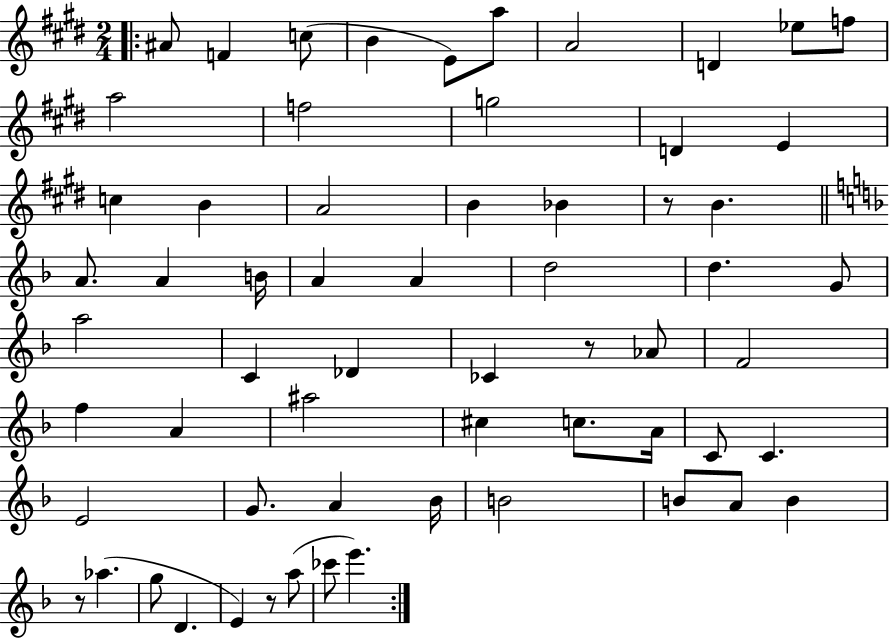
A#4/e F4/q C5/e B4/q E4/e A5/e A4/h D4/q Eb5/e F5/e A5/h F5/h G5/h D4/q E4/q C5/q B4/q A4/h B4/q Bb4/q R/e B4/q. A4/e. A4/q B4/s A4/q A4/q D5/h D5/q. G4/e A5/h C4/q Db4/q Cb4/q R/e Ab4/e F4/h F5/q A4/q A#5/h C#5/q C5/e. A4/s C4/e C4/q. E4/h G4/e. A4/q Bb4/s B4/h B4/e A4/e B4/q R/e Ab5/q. G5/e D4/q. E4/q R/e A5/e Cb6/e E6/q.